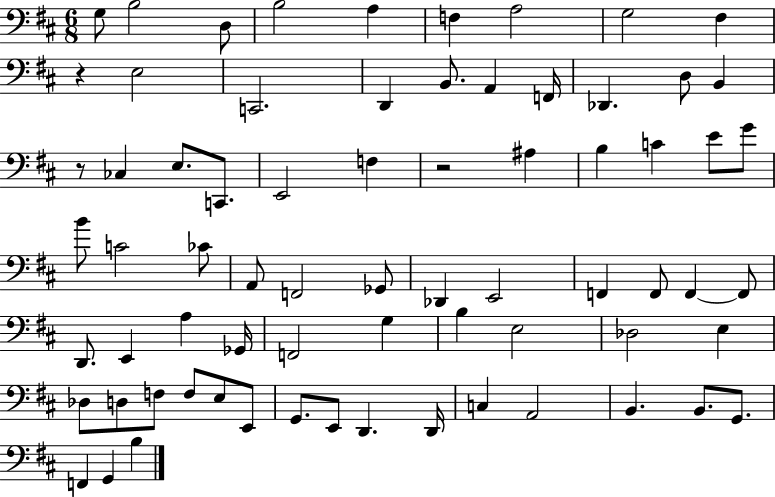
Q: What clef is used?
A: bass